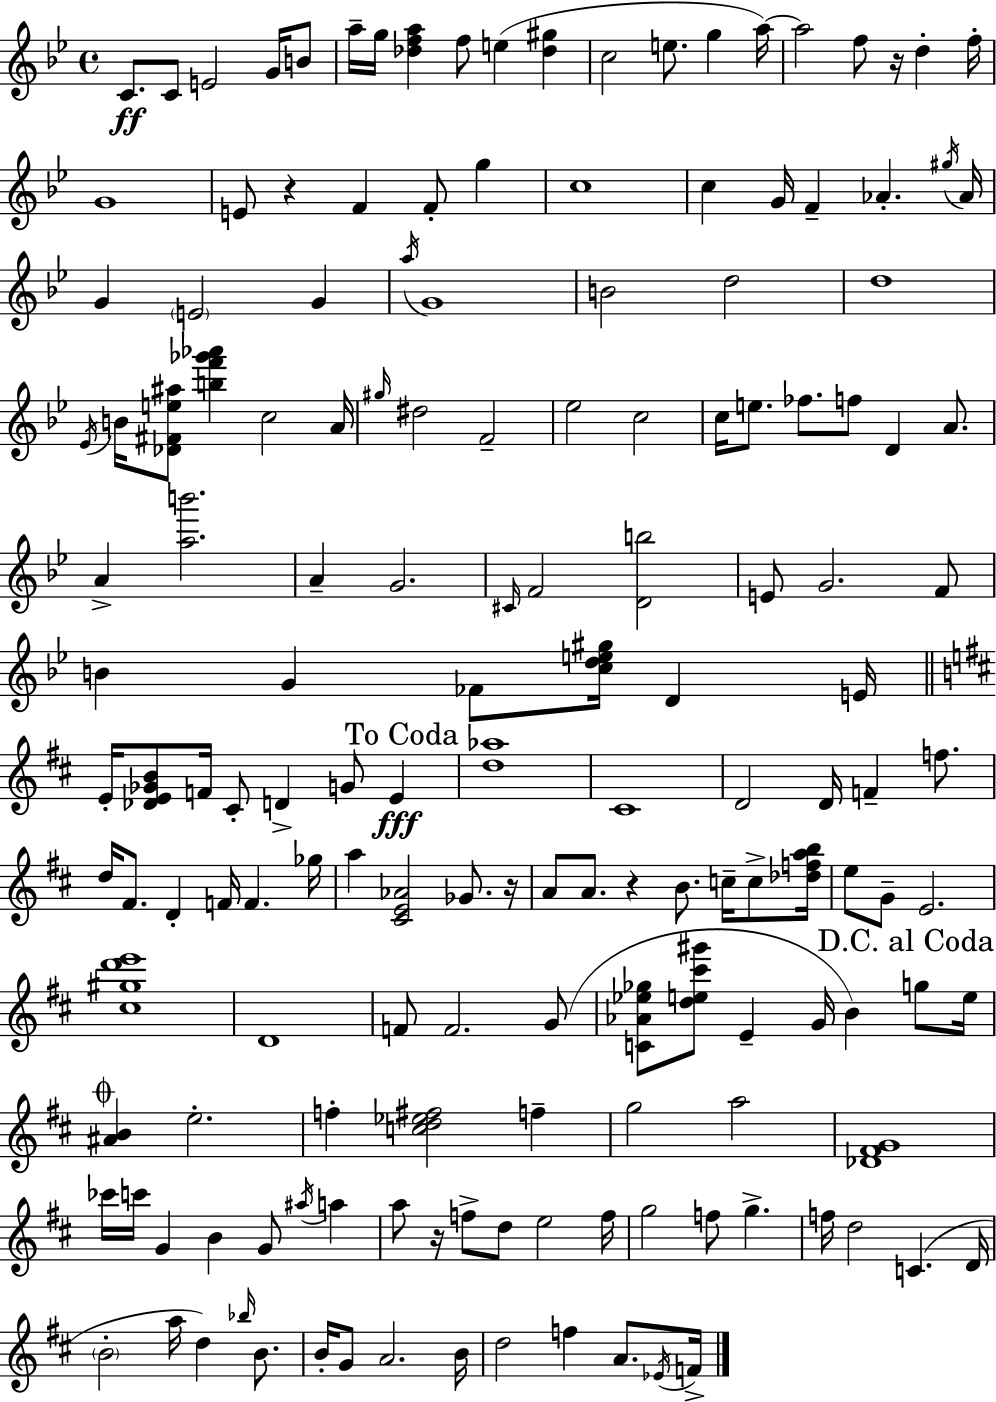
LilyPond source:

{
  \clef treble
  \time 4/4
  \defaultTimeSignature
  \key bes \major
  c'8.\ff c'8 e'2 g'16 b'8 | a''16-- g''16 <des'' f'' a''>4 f''8 e''4( <des'' gis''>4 | c''2 e''8. g''4 a''16~) | a''2 f''8 r16 d''4-. f''16-. | \break g'1 | e'8 r4 f'4 f'8-. g''4 | c''1 | c''4 g'16 f'4-- aes'4.-. \acciaccatura { gis''16 } aes'16 | \break g'4 \parenthesize e'2 g'4 | \acciaccatura { a''16 } g'1 | b'2 d''2 | d''1 | \break \acciaccatura { ees'16 } b'16 <des' fis' e'' ais''>8 <b'' f''' ges''' aes'''>4 c''2 a'16 | \grace { gis''16 } dis''2 f'2-- | ees''2 c''2 | c''16 e''8. fes''8. f''8 d'4 a'8. | \break a'4-> <a'' b'''>2. | a'4-- g'2. | \grace { cis'16 } f'2 <d' b''>2 | e'8 g'2. f'8 | \break b'4 g'4 fes'8 <c'' d'' e'' gis''>16 d'4 e'16 | \bar "||" \break \key d \major e'16-. <des' e' ges' b'>8 f'16 cis'8-. d'4-> g'8 e'4\fff | \once \override Score.RehearsalMark.break-visibility = #begin-of-line-invisible \once \override Score.RehearsalMark.self-alignment-X = #RIGHT \mark "To Coda" <d'' aes''>1 | cis'1 | d'2 d'16 f'4-- f''8. | \break d''16 fis'8. d'4-. f'16 f'4. ges''16 | a''4 <cis' e' aes'>2 ges'8. r16 | a'8 a'8. r4 b'8. c''16-- c''8-> <des'' f'' a'' b''>16 | e''8 g'8-- e'2. | \break <cis'' gis'' d''' e'''>1 | d'1 | f'8 f'2. g'8( | <c' aes' ees'' ges''>8 <d'' e'' cis''' gis'''>8 e'4-- g'16 b'4) g''8 e''16 | \break \once \override Score.RehearsalMark.break-visibility = #begin-of-line-invisible \once \override Score.RehearsalMark.self-alignment-X = #RIGHT \mark "D.C. al Coda" <>^\markup { \musicglyph "scripts.coda" } <ais' b'>4 e''2.-. | f''4-. <c'' d'' ees'' fis''>2 f''4-- | g''2 a''2 | <des' fis' g'>1 | \break ces'''16 c'''16 g'4 b'4 g'8 \acciaccatura { ais''16 } a''4 | a''8 r16 f''8-> d''8 e''2 f''16 | g''2 f''8 g''4.-> | f''16 d''2 c'4.( d'16 | \break \parenthesize b'2-. a''16 d''4) \grace { bes''16 } b'8. | b'16-. g'8 a'2. b'16 | d''2 f''4 a'8. \acciaccatura { ees'16 } f'16-> | \bar "|."
}